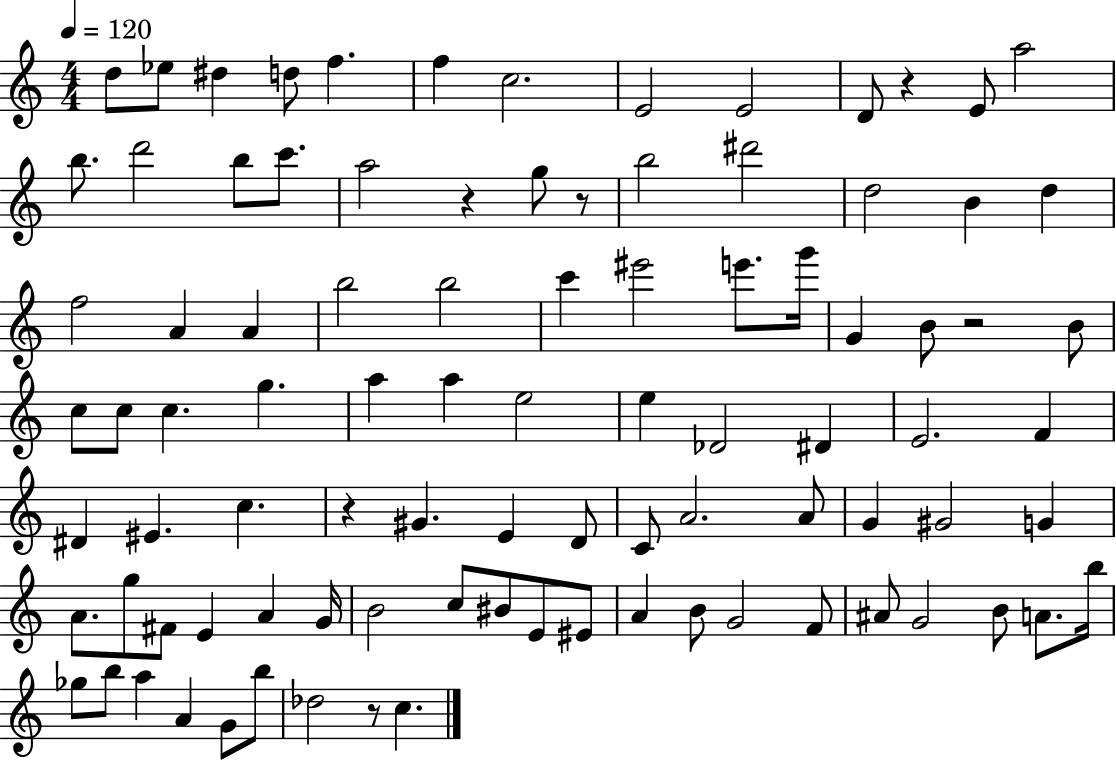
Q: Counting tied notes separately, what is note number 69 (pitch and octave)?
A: E4